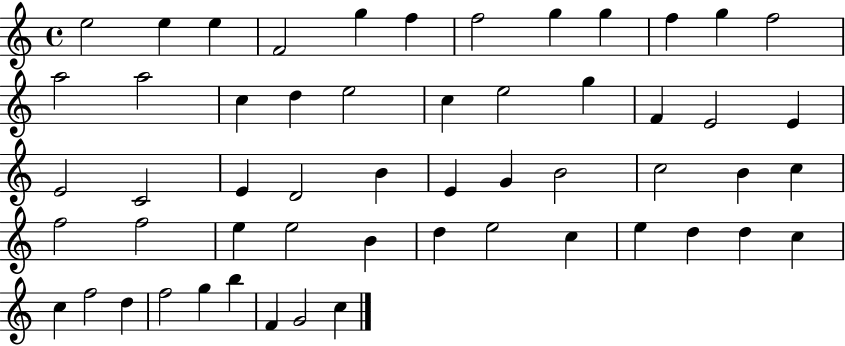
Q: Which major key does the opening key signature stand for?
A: C major